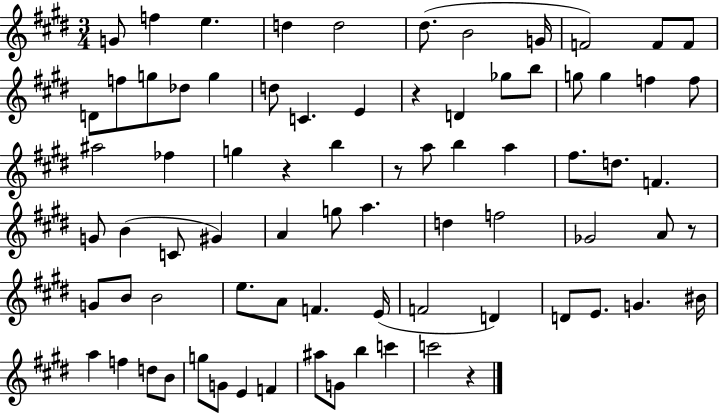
{
  \clef treble
  \numericTimeSignature
  \time 3/4
  \key e \major
  g'8 f''4 e''4. | d''4 d''2 | dis''8.( b'2 g'16 | f'2) f'8 f'8 | \break d'8 f''8 g''8 des''8 g''4 | d''8 c'4. e'4 | r4 d'4 ges''8 b''8 | g''8 g''4 f''4 f''8 | \break ais''2 fes''4 | g''4 r4 b''4 | r8 a''8 b''4 a''4 | fis''8. d''8. f'4. | \break g'8 b'4( c'8 gis'4) | a'4 g''8 a''4. | d''4 f''2 | ges'2 a'8 r8 | \break g'8 b'8 b'2 | e''8. a'8 f'4. e'16( | f'2 d'4) | d'8 e'8. g'4. bis'16 | \break a''4 f''4 d''8 b'8 | g''8 g'8 e'4 f'4 | ais''8 g'8 b''4 c'''4 | c'''2 r4 | \break \bar "|."
}